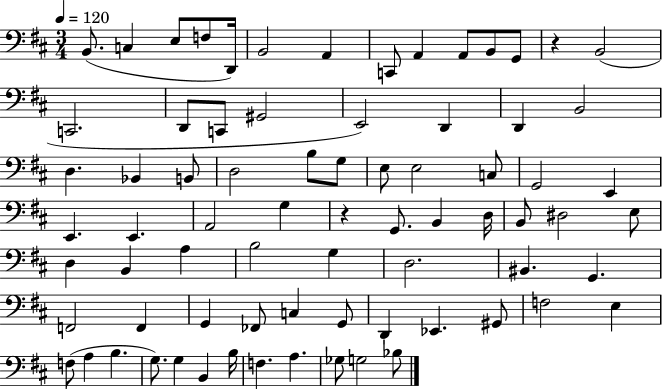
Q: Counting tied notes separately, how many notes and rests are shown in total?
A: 75